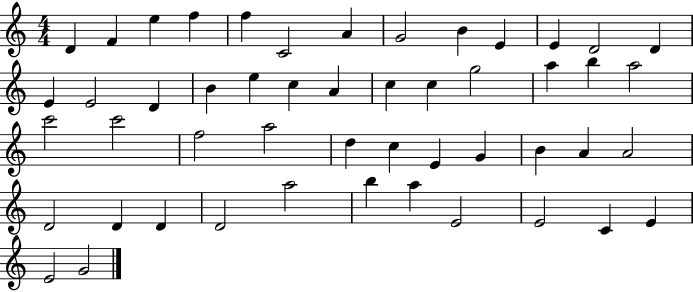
D4/q F4/q E5/q F5/q F5/q C4/h A4/q G4/h B4/q E4/q E4/q D4/h D4/q E4/q E4/h D4/q B4/q E5/q C5/q A4/q C5/q C5/q G5/h A5/q B5/q A5/h C6/h C6/h F5/h A5/h D5/q C5/q E4/q G4/q B4/q A4/q A4/h D4/h D4/q D4/q D4/h A5/h B5/q A5/q E4/h E4/h C4/q E4/q E4/h G4/h